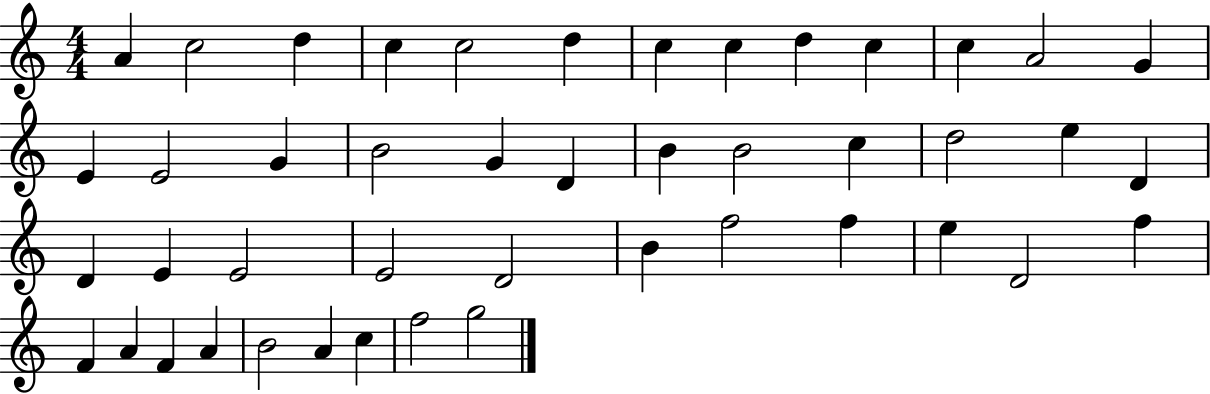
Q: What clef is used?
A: treble